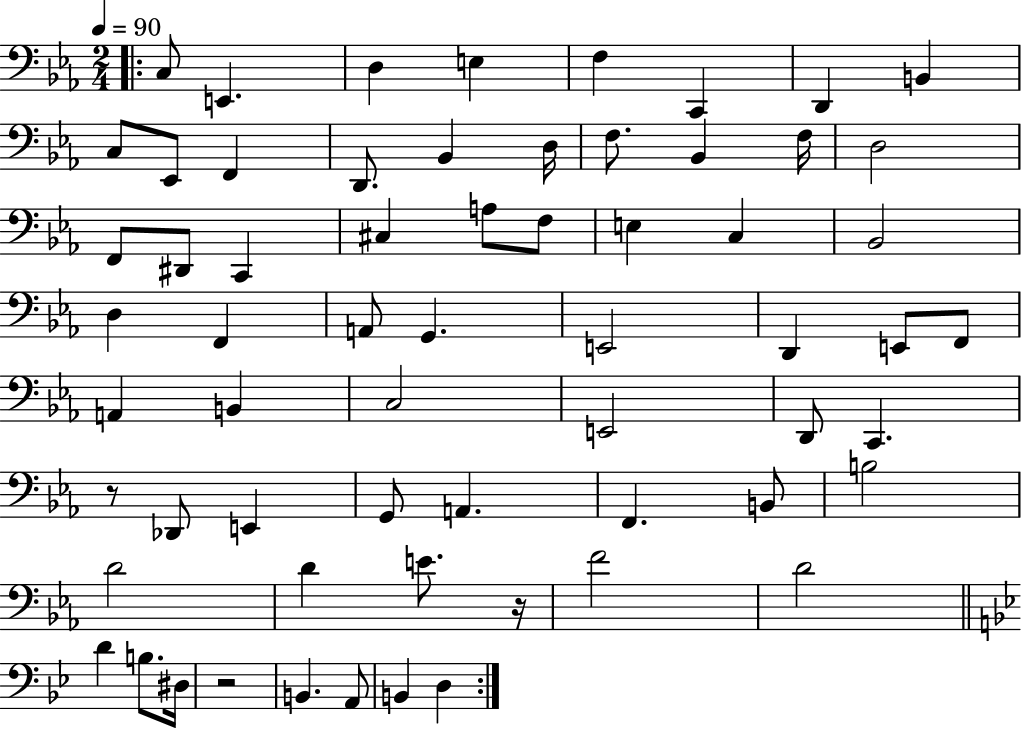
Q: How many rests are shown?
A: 3